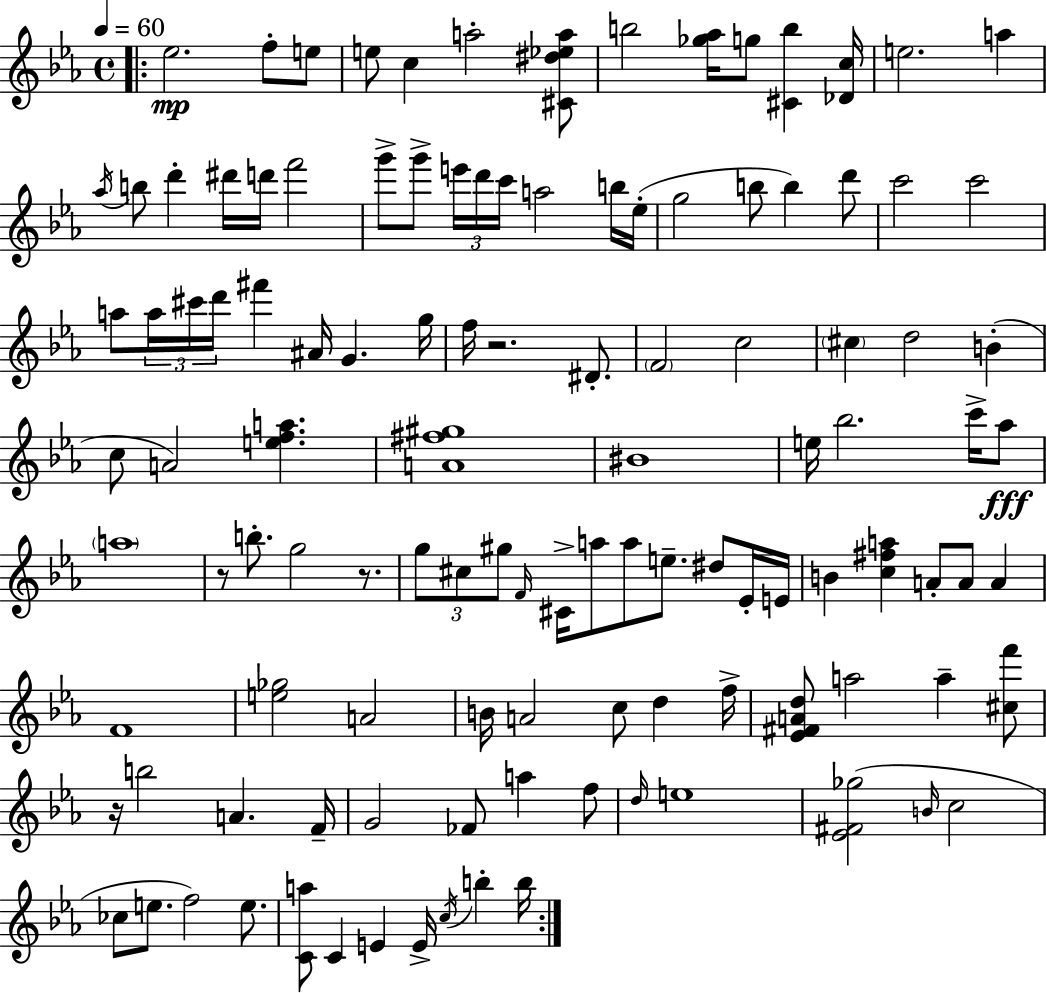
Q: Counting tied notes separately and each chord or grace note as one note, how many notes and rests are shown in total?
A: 116